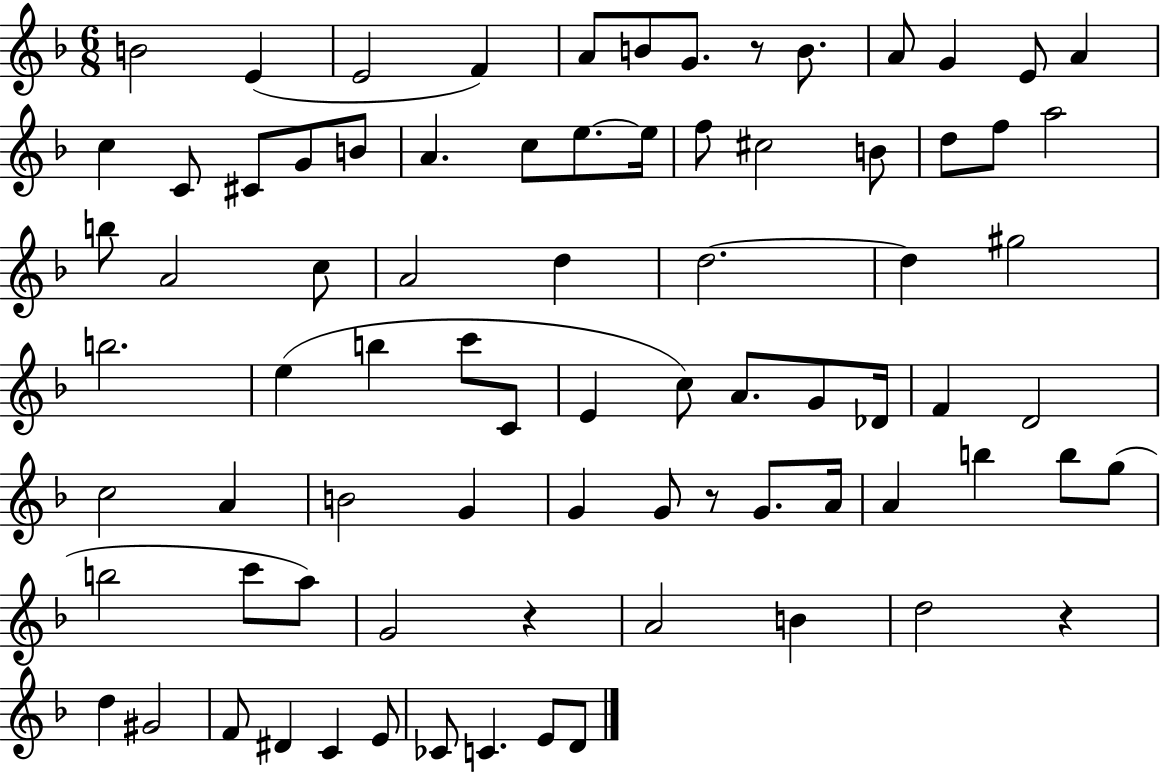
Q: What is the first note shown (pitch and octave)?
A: B4